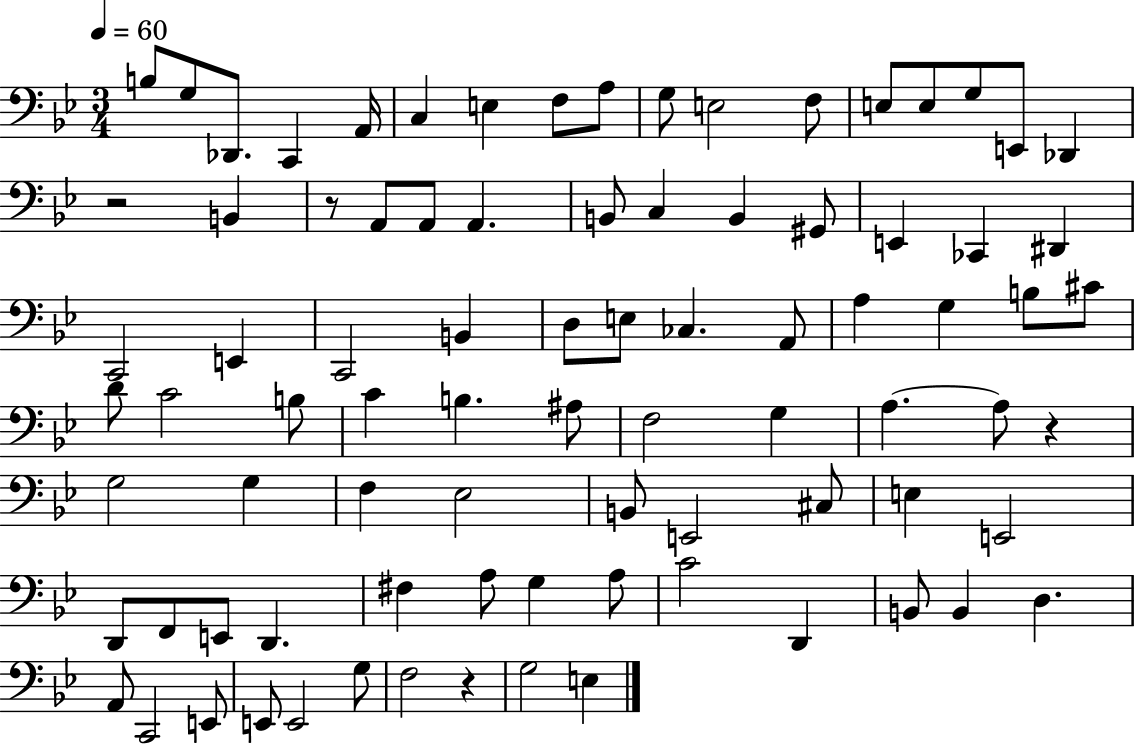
{
  \clef bass
  \numericTimeSignature
  \time 3/4
  \key bes \major
  \tempo 4 = 60
  b8 g8 des,8. c,4 a,16 | c4 e4 f8 a8 | g8 e2 f8 | e8 e8 g8 e,8 des,4 | \break r2 b,4 | r8 a,8 a,8 a,4. | b,8 c4 b,4 gis,8 | e,4 ces,4 dis,4 | \break c,2 e,4 | c,2 b,4 | d8 e8 ces4. a,8 | a4 g4 b8 cis'8 | \break d'8 c'2 b8 | c'4 b4. ais8 | f2 g4 | a4.~ a8 r4 | \break g2 g4 | f4 ees2 | b,8 e,2 cis8 | e4 e,2 | \break d,8 f,8 e,8 d,4. | fis4 a8 g4 a8 | c'2 d,4 | b,8 b,4 d4. | \break a,8 c,2 e,8 | e,8 e,2 g8 | f2 r4 | g2 e4 | \break \bar "|."
}